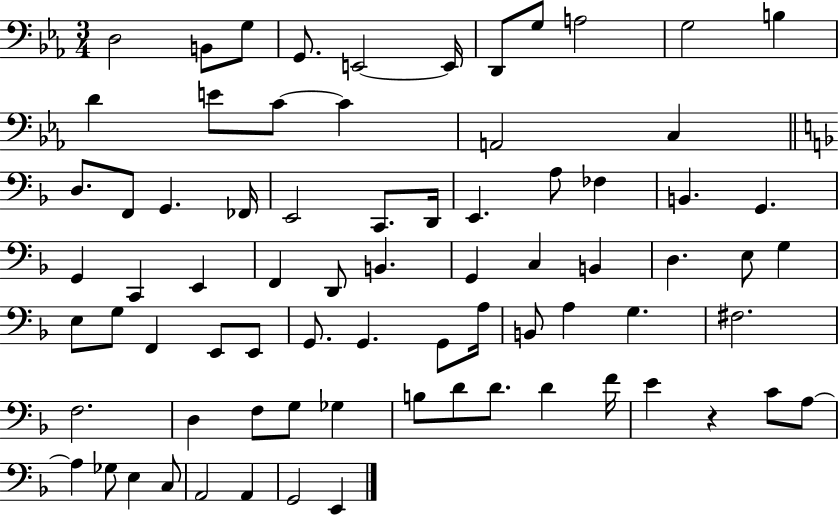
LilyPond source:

{
  \clef bass
  \numericTimeSignature
  \time 3/4
  \key ees \major
  d2 b,8 g8 | g,8. e,2~ e,16 | d,8 g8 a2 | g2 b4 | \break d'4 e'8 c'8~ c'4 | a,2 c4 | \bar "||" \break \key d \minor d8. f,8 g,4. fes,16 | e,2 c,8. d,16 | e,4. a8 fes4 | b,4. g,4. | \break g,4 c,4 e,4 | f,4 d,8 b,4. | g,4 c4 b,4 | d4. e8 g4 | \break e8 g8 f,4 e,8 e,8 | g,8. g,4. g,8 a16 | b,8 a4 g4. | fis2. | \break f2. | d4 f8 g8 ges4 | b8 d'8 d'8. d'4 f'16 | e'4 r4 c'8 a8~ | \break a4 ges8 e4 c8 | a,2 a,4 | g,2 e,4 | \bar "|."
}